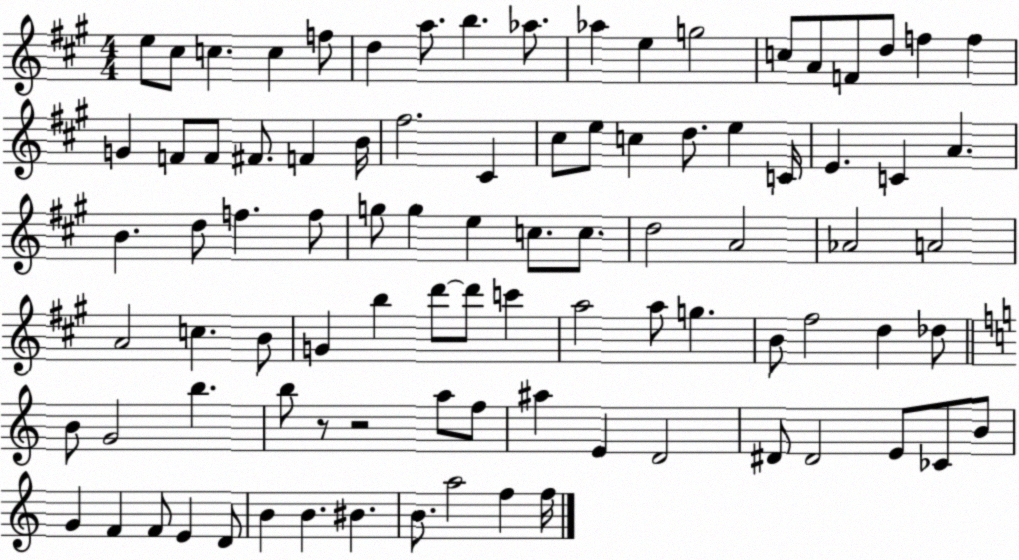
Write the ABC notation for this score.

X:1
T:
M:4/4
L:1/8
K:A
e c =c3 =c2 =f | d2 a3/2 b3 _a3/2 | _a2 e2 =g4 | =c A =F d =f2 =f2 |
=G2 =F =F ^F3/2 =F2 B/2 | f6 C2 | c e =c2 d3/2 e2 =C/2 | E3 =C2 A3 |
B3 d =f3 =f | =g =g2 e2 =c3/2 =c3/2 | d4 A4 | _A4 =A4 |
A4 =c3 B | =G2 b2 d'- d' =c'2 | a4 a =g3 | B f4 d2 _d ||
K:C
B G4 b3 | b z z4 a f | ^a2 E2 D4 | ^D ^D4 E _C B |
G2 F2 F E2 D | B2 B3 ^B3 | B3/2 a4 f2 f/2 |]